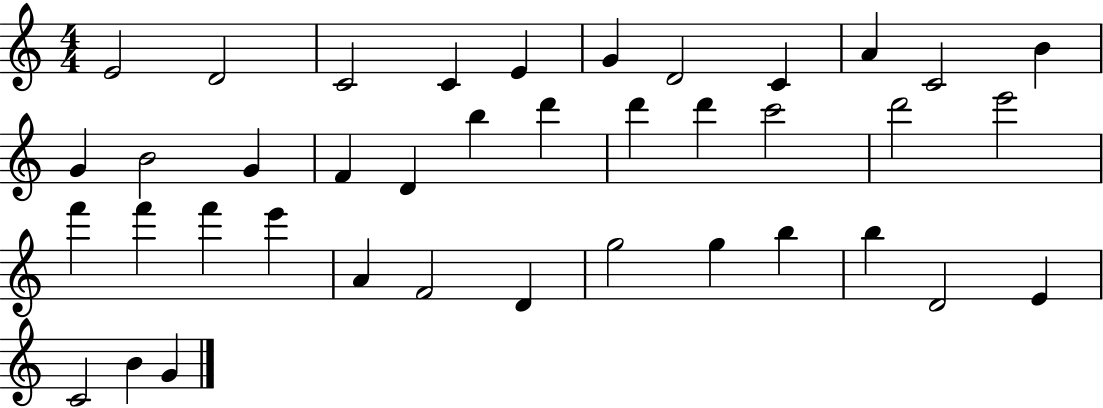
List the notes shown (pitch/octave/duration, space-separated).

E4/h D4/h C4/h C4/q E4/q G4/q D4/h C4/q A4/q C4/h B4/q G4/q B4/h G4/q F4/q D4/q B5/q D6/q D6/q D6/q C6/h D6/h E6/h F6/q F6/q F6/q E6/q A4/q F4/h D4/q G5/h G5/q B5/q B5/q D4/h E4/q C4/h B4/q G4/q